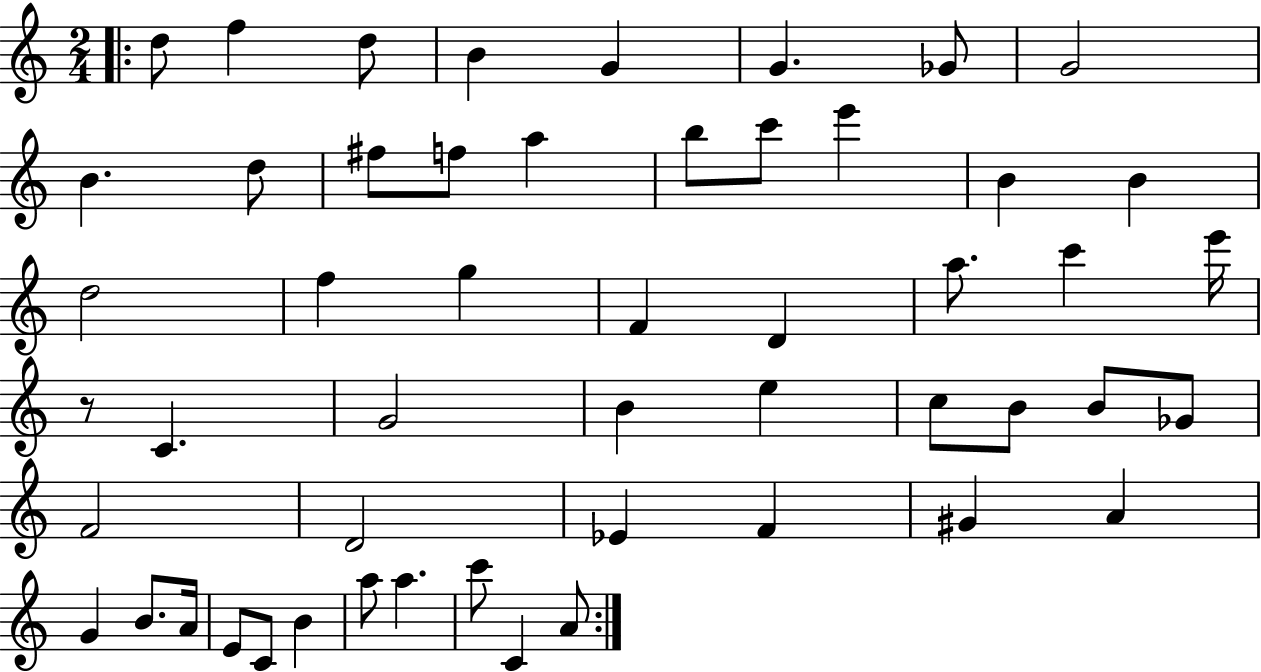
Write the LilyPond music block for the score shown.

{
  \clef treble
  \numericTimeSignature
  \time 2/4
  \key c \major
  \repeat volta 2 { \bar ".|:" d''8 f''4 d''8 | b'4 g'4 | g'4. ges'8 | g'2 | \break b'4. d''8 | fis''8 f''8 a''4 | b''8 c'''8 e'''4 | b'4 b'4 | \break d''2 | f''4 g''4 | f'4 d'4 | a''8. c'''4 e'''16 | \break r8 c'4. | g'2 | b'4 e''4 | c''8 b'8 b'8 ges'8 | \break f'2 | d'2 | ees'4 f'4 | gis'4 a'4 | \break g'4 b'8. a'16 | e'8 c'8 b'4 | a''8 a''4. | c'''8 c'4 a'8 | \break }
}